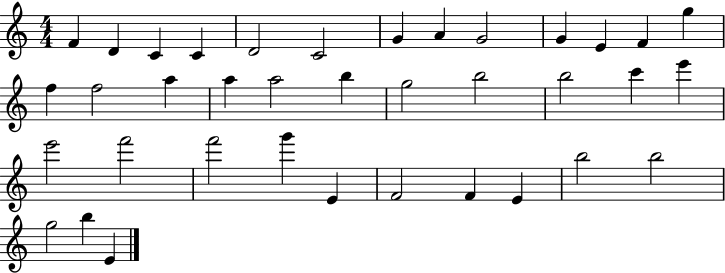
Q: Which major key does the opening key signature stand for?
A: C major